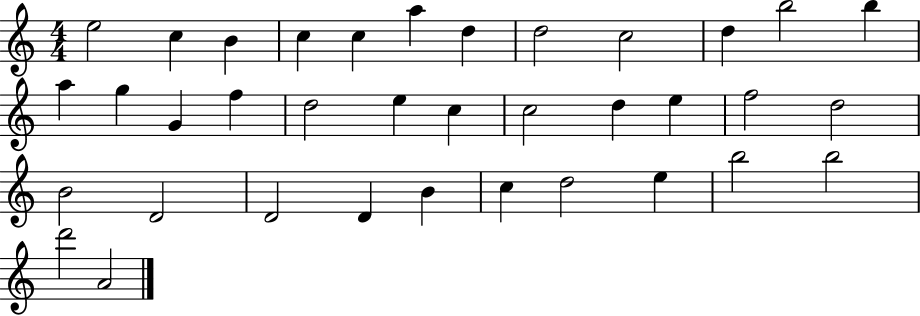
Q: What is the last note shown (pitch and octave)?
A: A4